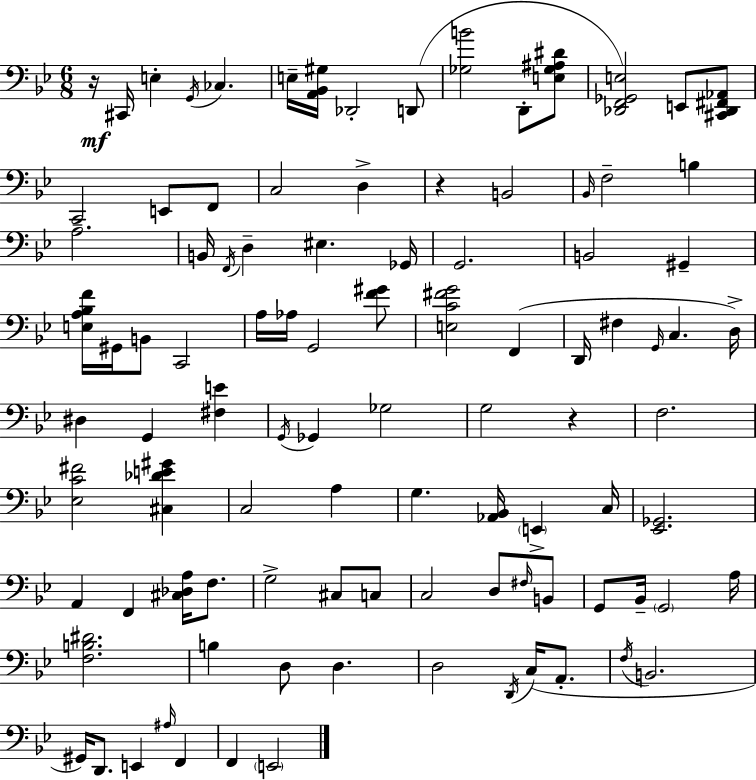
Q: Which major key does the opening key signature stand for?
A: Bb major